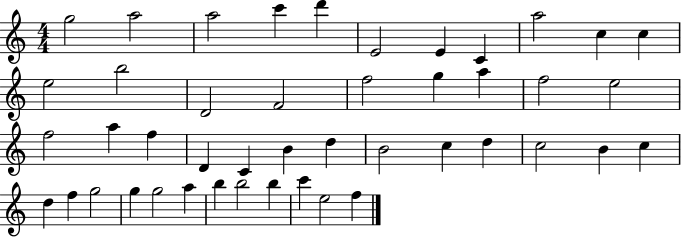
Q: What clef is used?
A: treble